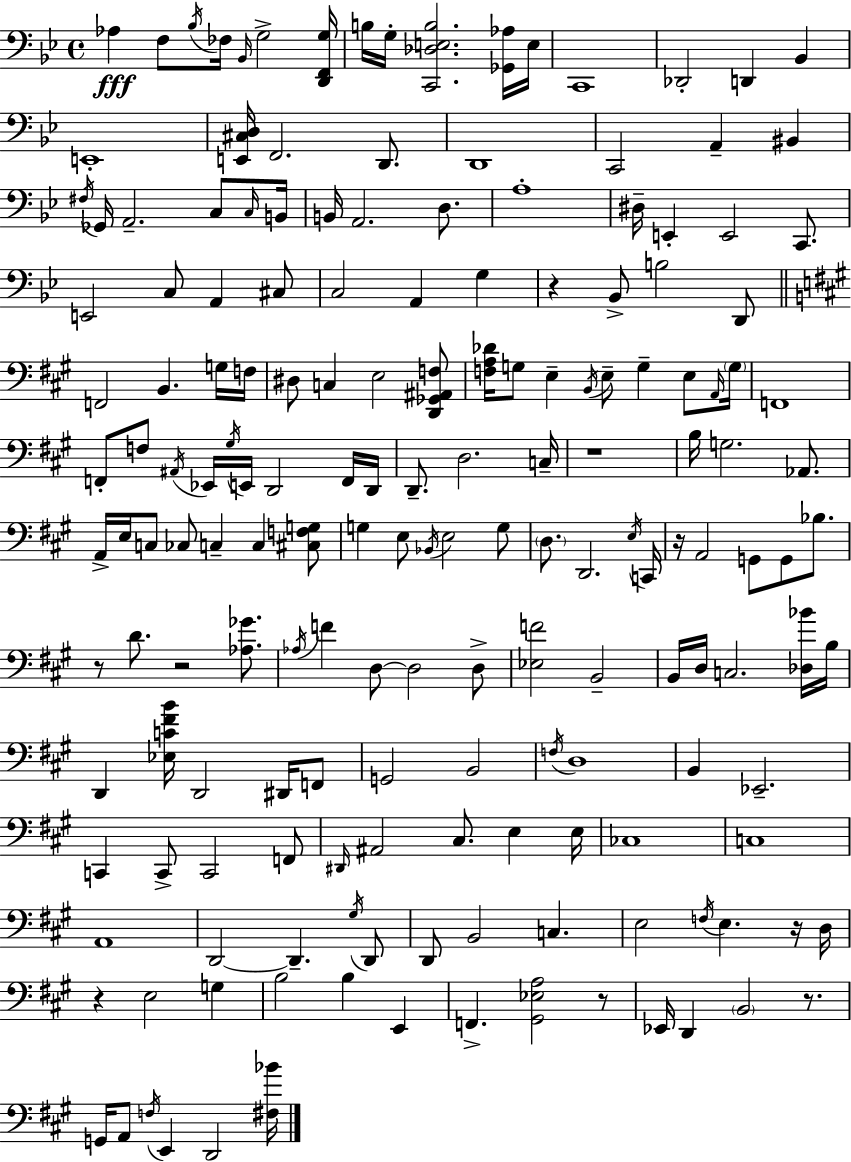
Ab3/q F3/e {Bb3/s} Fb3/s {Bb2/s} G3/h [D2,F2,G3]/s B3/s G3/s [C2,Db3,E3,B3]/h. [Gb2,Ab3]/s E3/s C2/w Db2/h D2/q Bb2/q E2/w [E2,C#3,D3]/s F2/h. D2/e. D2/w C2/h A2/q B#2/q {F#3/s} Gb2/s A2/h. C3/e {C3/s} B2/s B2/s A2/h. D3/e. A3/w D#3/s E2/q E2/h C2/e. E2/h C3/e A2/q C#3/e C3/h A2/q G3/q R/q Bb2/e B3/h D2/e F2/h B2/q. G3/s F3/s D#3/e C3/q E3/h [D2,Gb2,A#2,F3]/e [F3,A3,Db4]/s G3/e E3/q {B2/s} E3/e G3/q E3/e {A2/s} G3/s F2/w F2/e F3/e {A#2/s} Eb2/s {G#3/s} E2/s D2/h F2/s D2/s D2/e. D3/h. C3/s R/w B3/s G3/h. Ab2/e. A2/s E3/s C3/e Cb3/e C3/q C3/q [C#3,F3,G3]/e G3/q E3/e {Bb2/s} E3/h G3/e D3/e. D2/h. {E3/s} C2/s R/s A2/h G2/e G2/e Bb3/e. R/e D4/e. R/h [Ab3,Gb4]/e. {Ab3/s} F4/q D3/e D3/h D3/e [Eb3,F4]/h B2/h B2/s D3/s C3/h. [Db3,Bb4]/s B3/s D2/q [Eb3,C4,F#4,B4]/s D2/h D#2/s F2/e G2/h B2/h {F3/s} D3/w B2/q Eb2/h. C2/q C2/e C2/h F2/e {D#2/s} A#2/h C#3/e. E3/q E3/s Cb3/w C3/w A2/w D2/h D2/q. {G#3/s} D2/e D2/e B2/h C3/q. E3/h {F3/s} E3/q. R/s D3/s R/q E3/h G3/q B3/h B3/q E2/q F2/q. [G#2,Eb3,A3]/h R/e Eb2/s D2/q B2/h R/e. G2/s A2/e {F3/s} E2/q D2/h [F#3,Bb4]/s